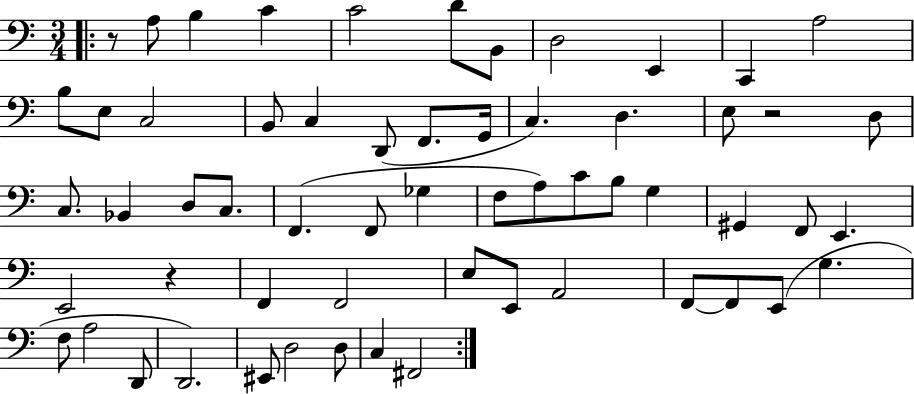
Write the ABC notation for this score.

X:1
T:
M:3/4
L:1/8
K:C clef=bass
|: z A, B,2 C2 | C4 D B,, | D,4 E,,2 | C,,2 A,4 |
B, E, C,4 | B,, C,2 (D,, F,,3/2 G,,/2 | C,3) D,3 | E, z4 D, |
C,3/2 _B,,2 D, C,3/2 | (F,,3 F,, _G,2 | F, A,) C B, G,2 | ^G,,2 F,, E,,3 |
E,,4 z2 | F,,2 F,,4 | E, E,, A,,4 | F,,- F,, (E,, G,3 |
F, A,4 D,, | D,,6) | ^E,, D,4 D, | C,2 ^F,,4 :|